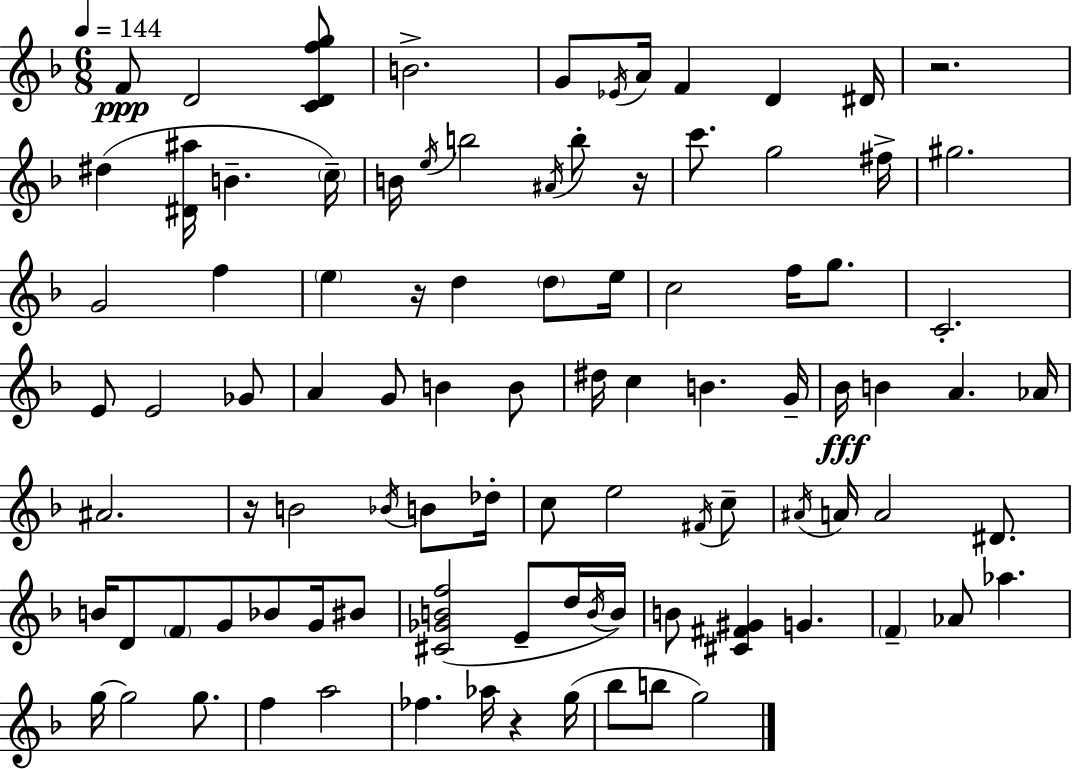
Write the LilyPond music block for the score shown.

{
  \clef treble
  \numericTimeSignature
  \time 6/8
  \key d \minor
  \tempo 4 = 144
  f'8\ppp d'2 <c' d' f'' g''>8 | b'2.-> | g'8 \acciaccatura { ees'16 } a'16 f'4 d'4 dis'16 | r2. | \break dis''4( <dis' ais''>16 b'4.-- \parenthesize c''16--) | b'16 \acciaccatura { e''16 } b''2 \acciaccatura { ais'16 } b''8-. r16 | c'''8. g''2 fis''16-> | gis''2. | \break g'2 f''4 | \parenthesize e''4 r16 d''4 \parenthesize d''8 e''16 | c''2 f''16 g''8. | c'2.-. | \break e'8 e'2 ges'8 | a'4 g'8 b'4 b'8 | dis''16 c''4 b'4. g'16-- | bes'16\fff b'4 a'4. aes'16 | \break ais'2. | r16 b'2 \acciaccatura { bes'16 } b'8 des''16-. | c''8 e''2 \acciaccatura { fis'16 } c''8-- | \acciaccatura { ais'16 } a'16 a'2 dis'8. | \break b'16 d'8 \parenthesize f'8 g'8 bes'8 g'16 bis'8 | <cis' ges' b' f''>2( e'8-- d''16 \acciaccatura { b'16 }) b'16 | b'8 <cis' fis' gis'>4 g'4. | \parenthesize f'4-- aes'8 aes''4. | \break g''16~ g''2 g''8. | f''4 a''2 | fes''4. aes''16 r4 g''16( | bes''8 b''8 g''2) | \break \bar "|."
}